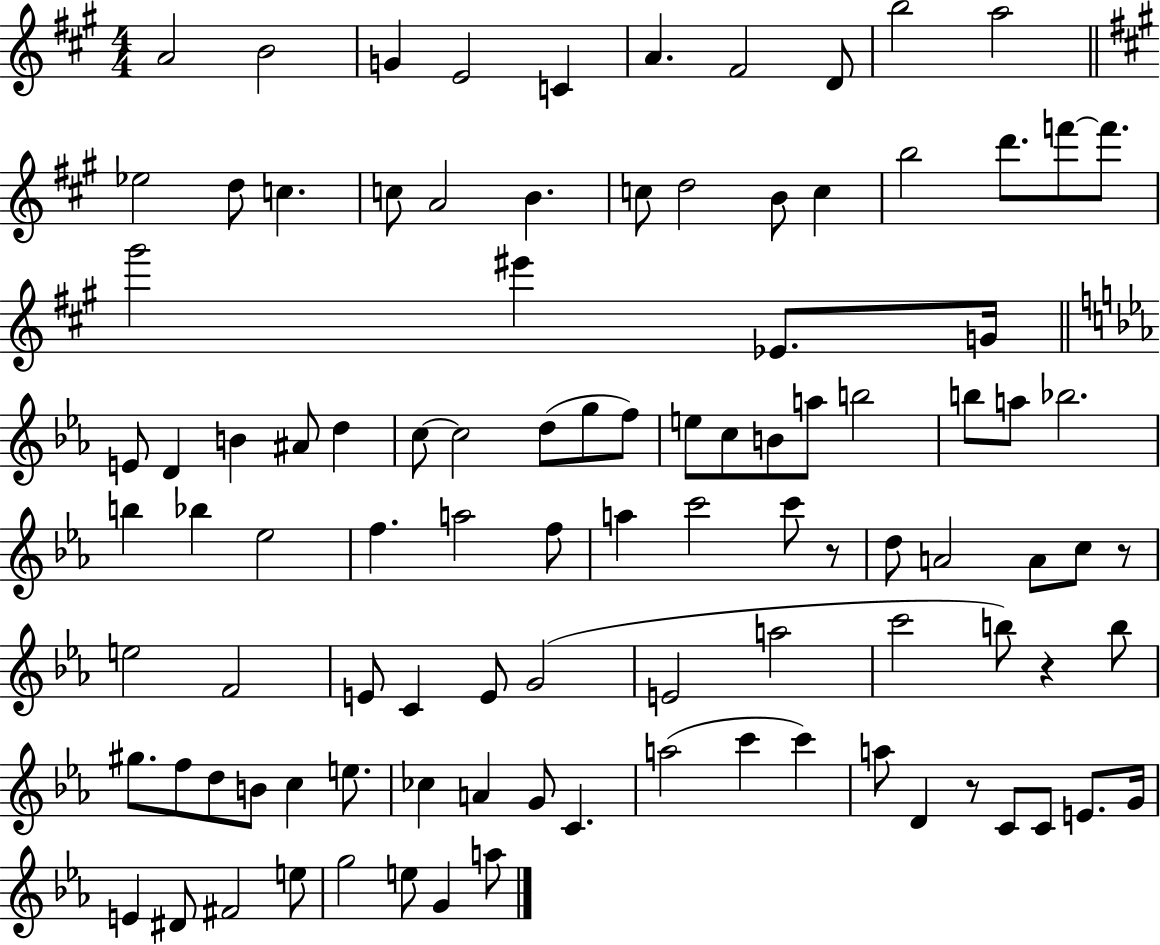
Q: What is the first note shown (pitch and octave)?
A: A4